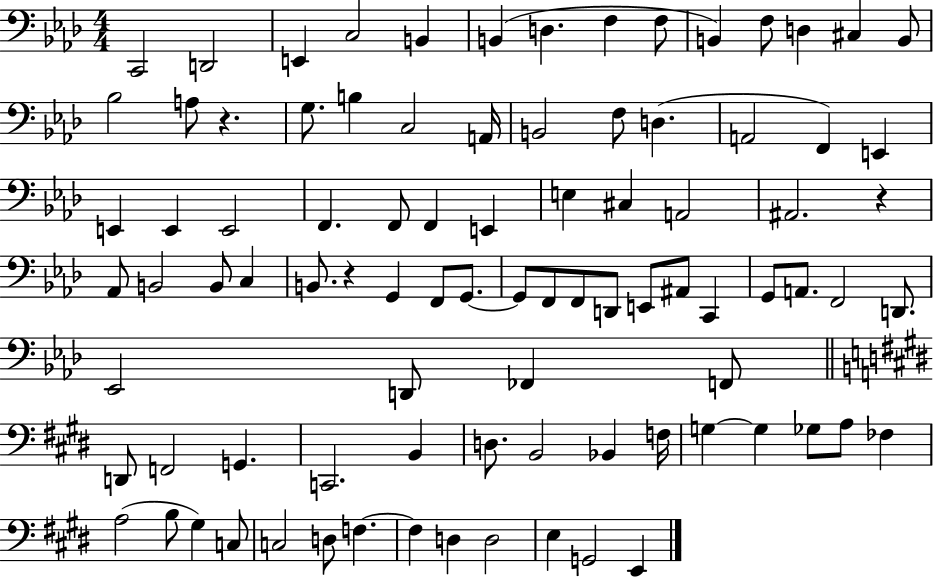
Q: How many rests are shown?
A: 3